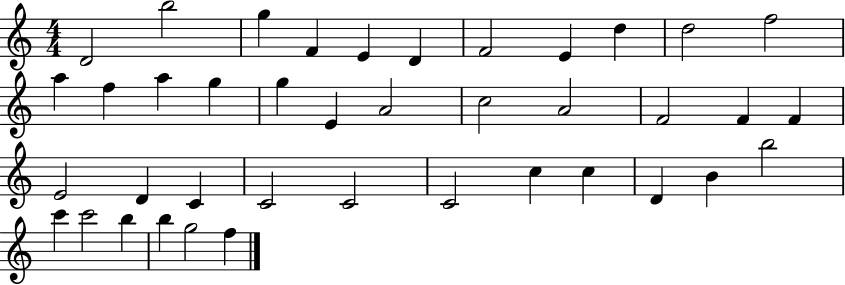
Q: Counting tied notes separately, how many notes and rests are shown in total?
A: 40